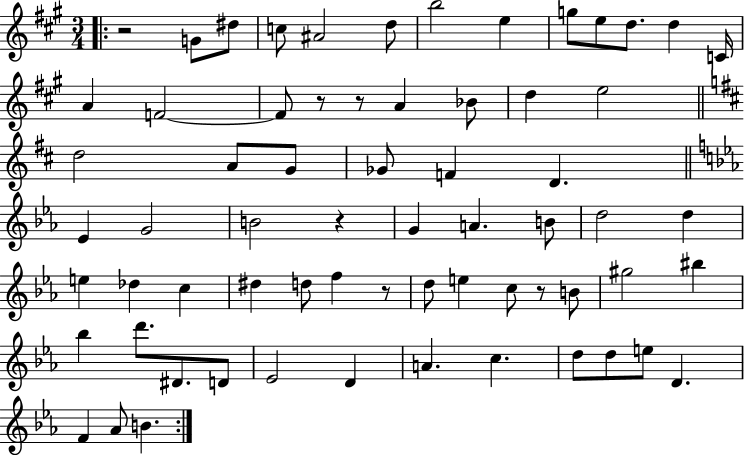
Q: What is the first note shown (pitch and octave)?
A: G4